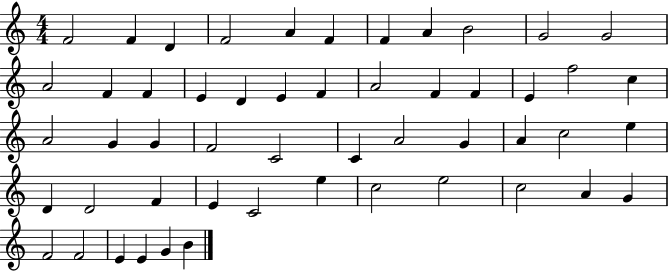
{
  \clef treble
  \numericTimeSignature
  \time 4/4
  \key c \major
  f'2 f'4 d'4 | f'2 a'4 f'4 | f'4 a'4 b'2 | g'2 g'2 | \break a'2 f'4 f'4 | e'4 d'4 e'4 f'4 | a'2 f'4 f'4 | e'4 f''2 c''4 | \break a'2 g'4 g'4 | f'2 c'2 | c'4 a'2 g'4 | a'4 c''2 e''4 | \break d'4 d'2 f'4 | e'4 c'2 e''4 | c''2 e''2 | c''2 a'4 g'4 | \break f'2 f'2 | e'4 e'4 g'4 b'4 | \bar "|."
}